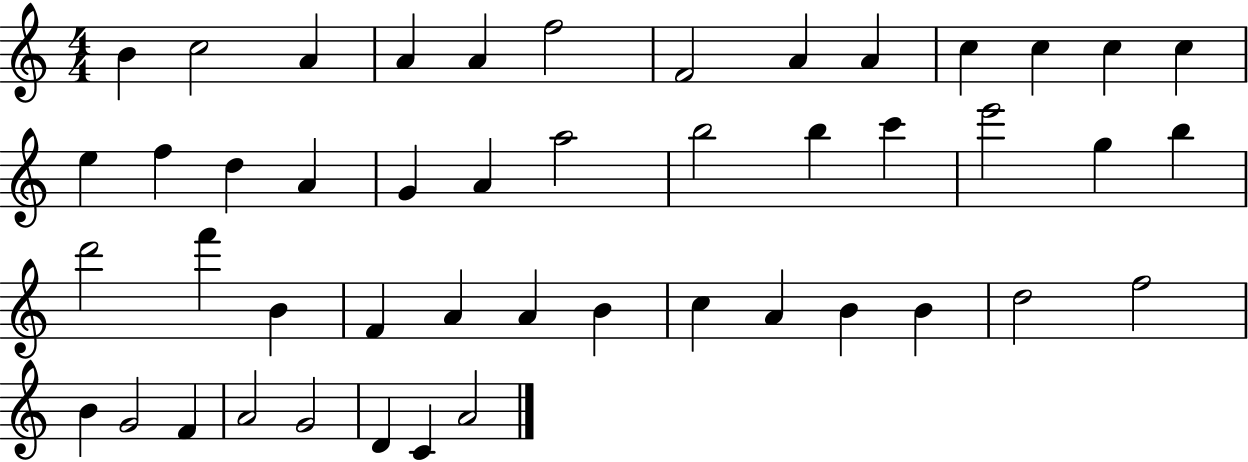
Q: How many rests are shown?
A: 0